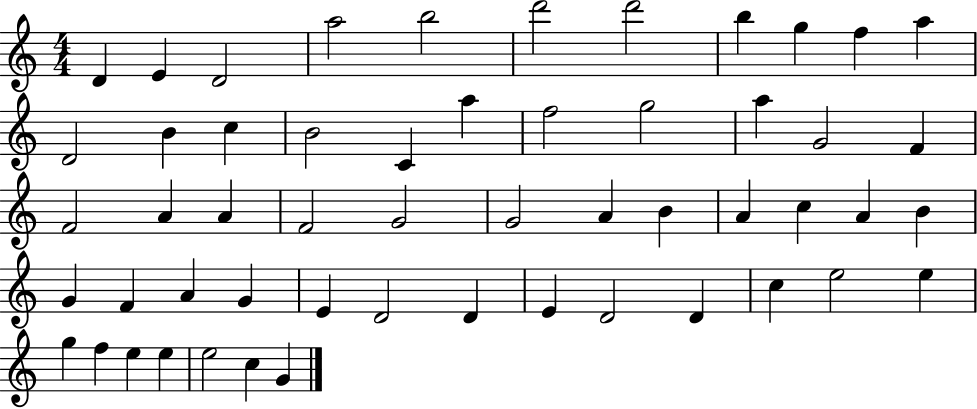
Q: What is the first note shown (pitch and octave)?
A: D4